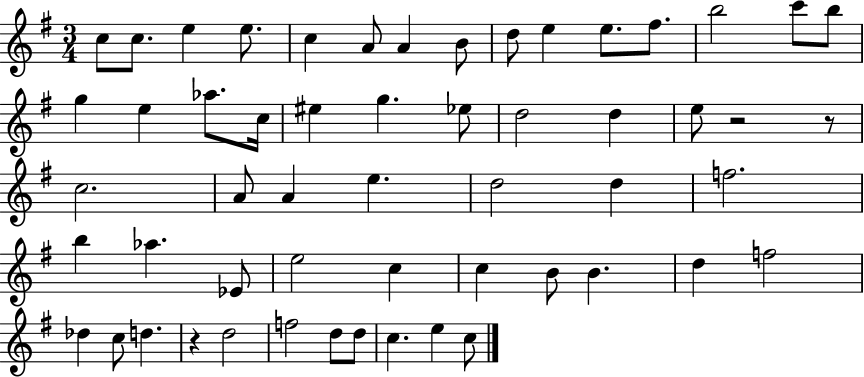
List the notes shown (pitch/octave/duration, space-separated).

C5/e C5/e. E5/q E5/e. C5/q A4/e A4/q B4/e D5/e E5/q E5/e. F#5/e. B5/h C6/e B5/e G5/q E5/q Ab5/e. C5/s E#5/q G5/q. Eb5/e D5/h D5/q E5/e R/h R/e C5/h. A4/e A4/q E5/q. D5/h D5/q F5/h. B5/q Ab5/q. Eb4/e E5/h C5/q C5/q B4/e B4/q. D5/q F5/h Db5/q C5/e D5/q. R/q D5/h F5/h D5/e D5/e C5/q. E5/q C5/e